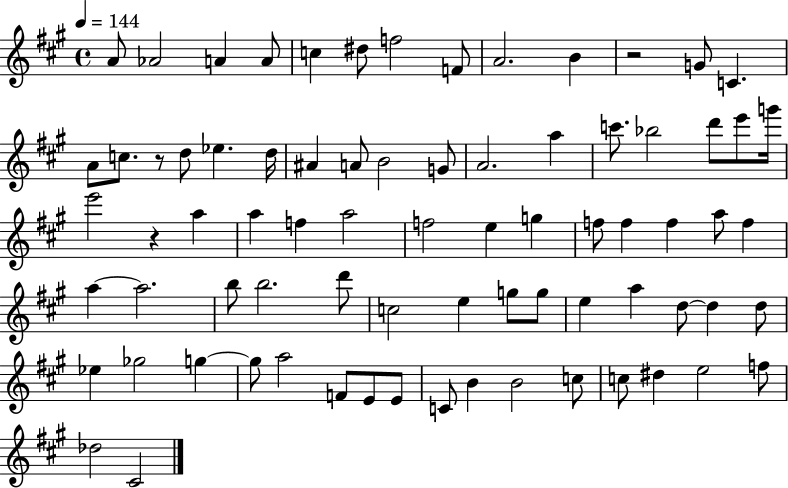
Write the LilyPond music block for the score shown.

{
  \clef treble
  \time 4/4
  \defaultTimeSignature
  \key a \major
  \tempo 4 = 144
  a'8 aes'2 a'4 a'8 | c''4 dis''8 f''2 f'8 | a'2. b'4 | r2 g'8 c'4. | \break a'8 c''8. r8 d''8 ees''4. d''16 | ais'4 a'8 b'2 g'8 | a'2. a''4 | c'''8. bes''2 d'''8 e'''8 g'''16 | \break e'''2 r4 a''4 | a''4 f''4 a''2 | f''2 e''4 g''4 | f''8 f''4 f''4 a''8 f''4 | \break a''4~ a''2. | b''8 b''2. d'''8 | c''2 e''4 g''8 g''8 | e''4 a''4 d''8~ d''4 d''8 | \break ees''4 ges''2 g''4~ | g''8 a''2 f'8 e'8 e'8 | c'8 b'4 b'2 c''8 | c''8 dis''4 e''2 f''8 | \break des''2 cis'2 | \bar "|."
}